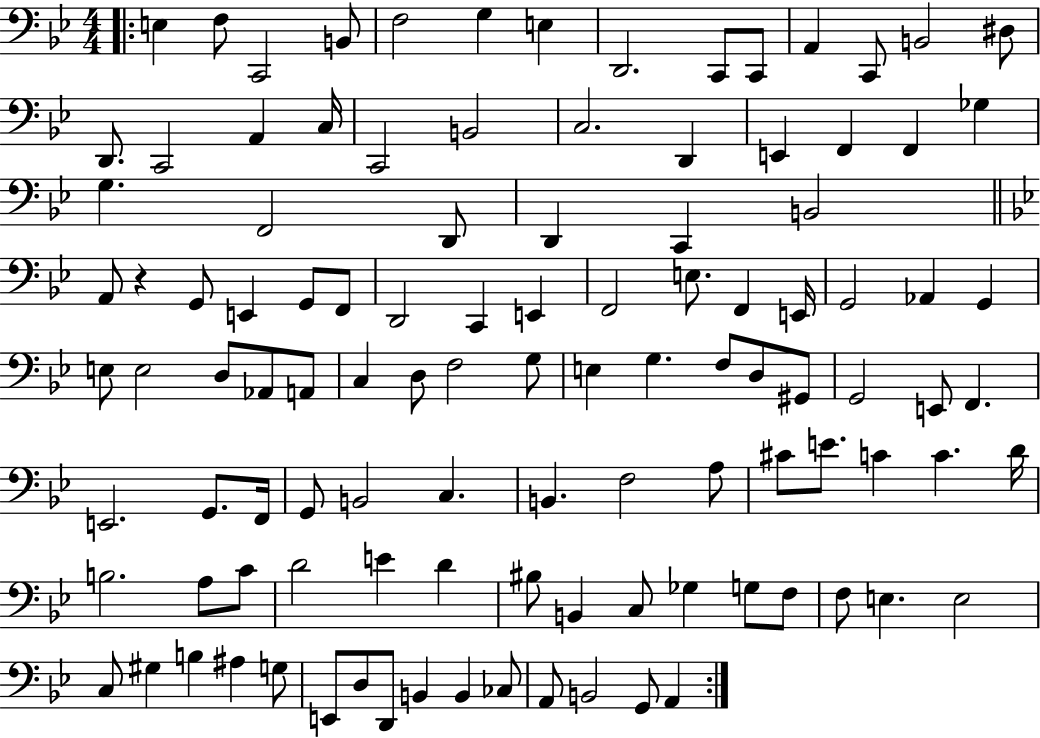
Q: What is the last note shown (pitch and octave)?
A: A2